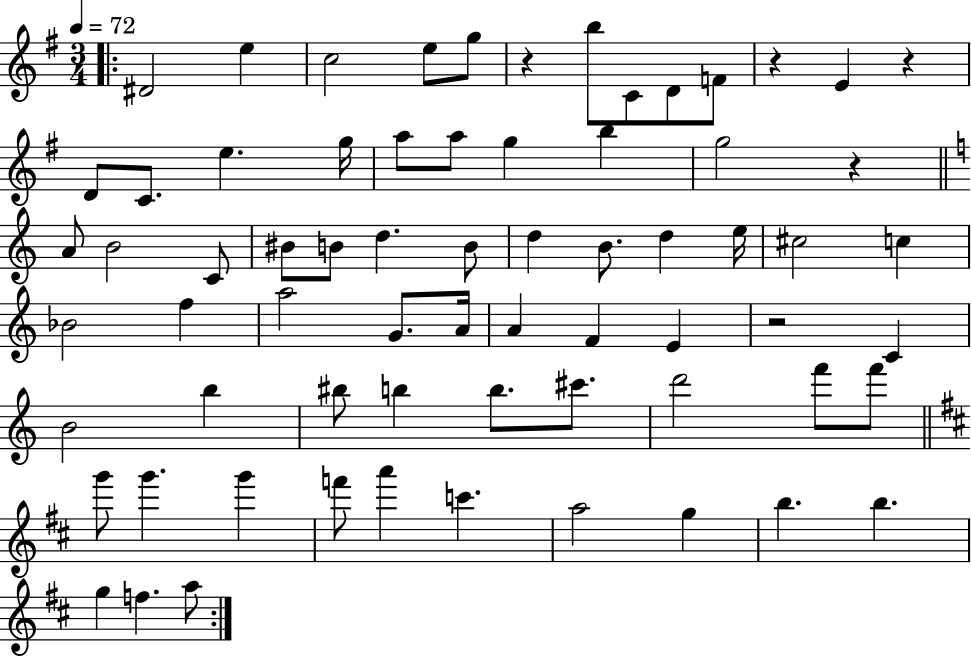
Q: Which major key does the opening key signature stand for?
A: G major